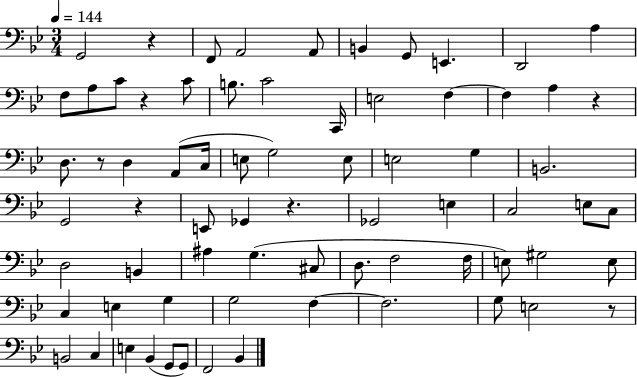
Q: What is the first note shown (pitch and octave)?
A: G2